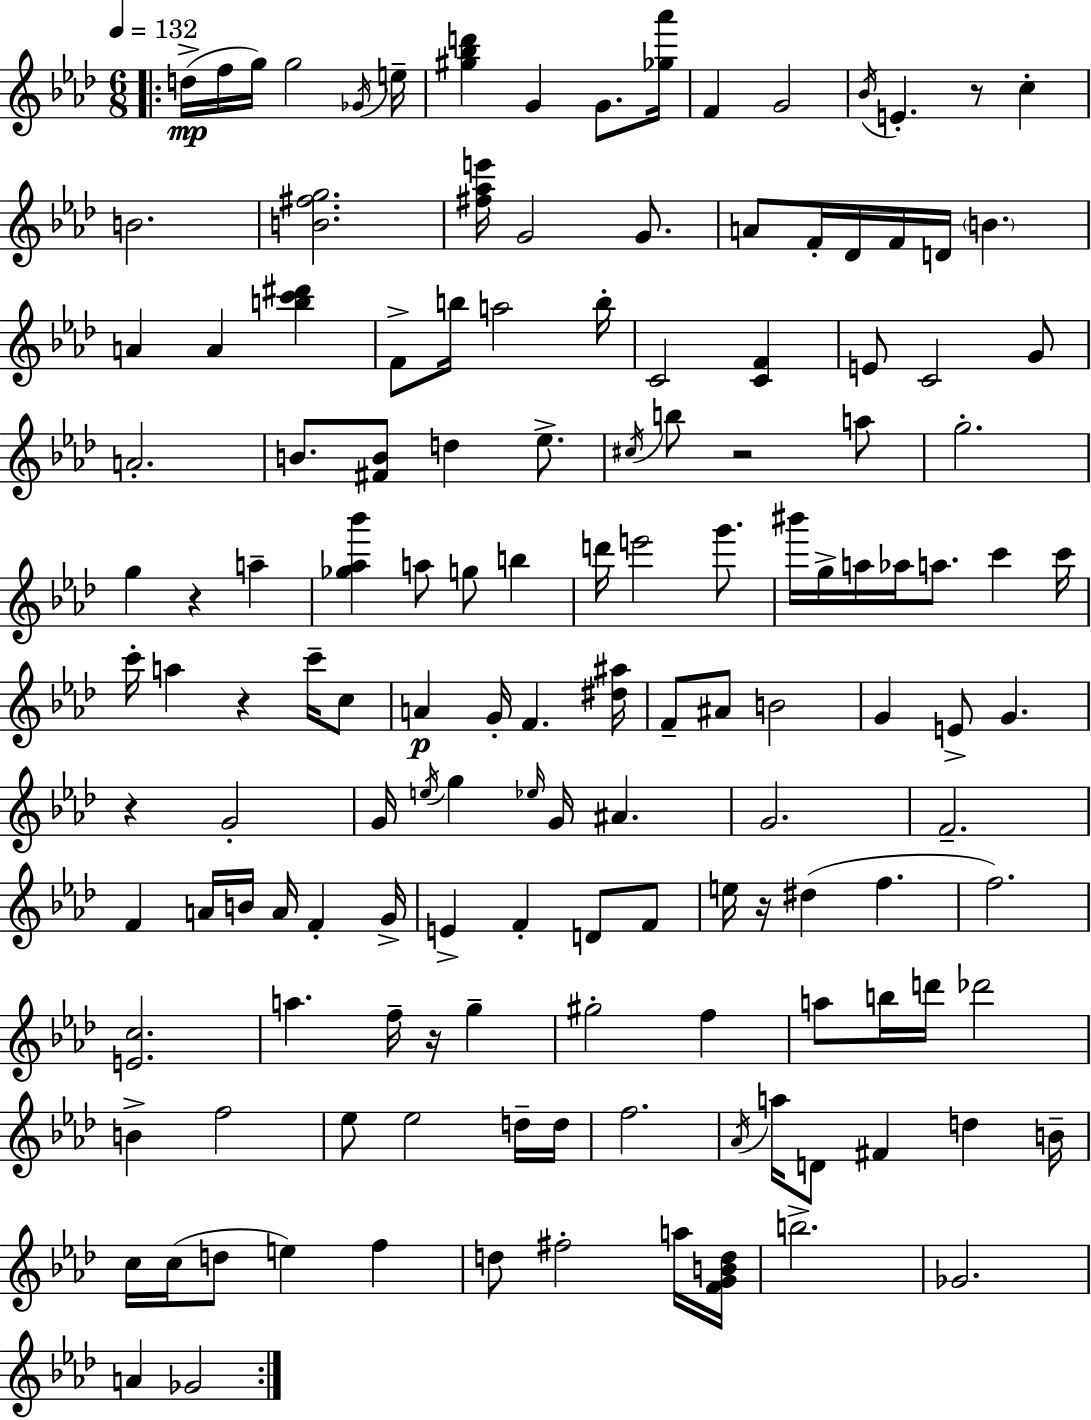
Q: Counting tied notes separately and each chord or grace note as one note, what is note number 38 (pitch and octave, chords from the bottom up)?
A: G4